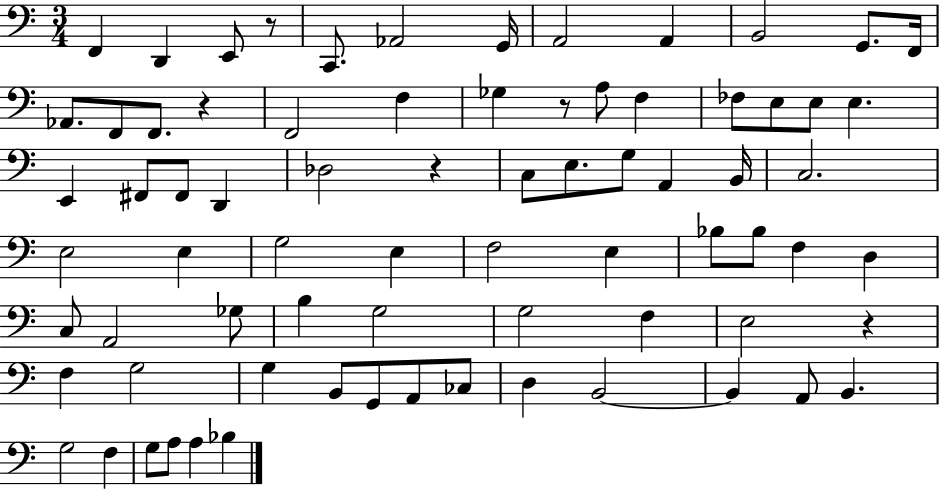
{
  \clef bass
  \numericTimeSignature
  \time 3/4
  \key c \major
  f,4 d,4 e,8 r8 | c,8. aes,2 g,16 | a,2 a,4 | b,2 g,8. f,16 | \break aes,8. f,8 f,8. r4 | f,2 f4 | ges4 r8 a8 f4 | fes8 e8 e8 e4. | \break e,4 fis,8 fis,8 d,4 | des2 r4 | c8 e8. g8 a,4 b,16 | c2. | \break e2 e4 | g2 e4 | f2 e4 | bes8 bes8 f4 d4 | \break c8 a,2 ges8 | b4 g2 | g2 f4 | e2 r4 | \break f4 g2 | g4 b,8 g,8 a,8 ces8 | d4 b,2~ | b,4 a,8 b,4. | \break g2 f4 | g8 a8 a4 bes4 | \bar "|."
}